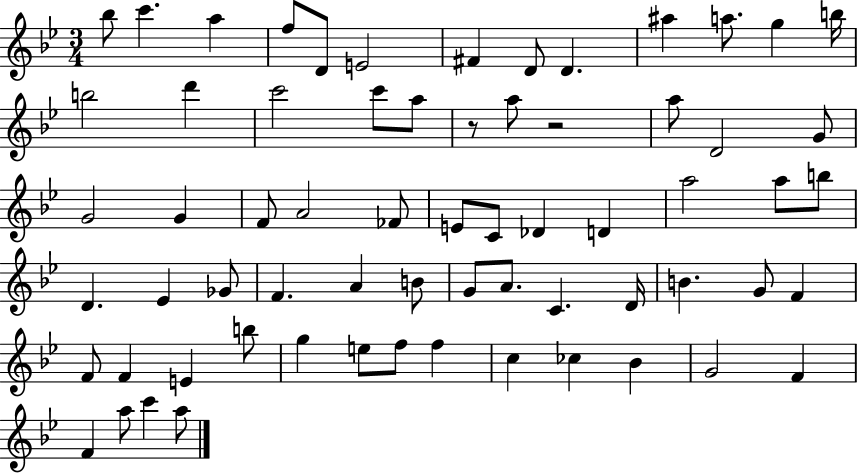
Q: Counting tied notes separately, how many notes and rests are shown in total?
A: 66